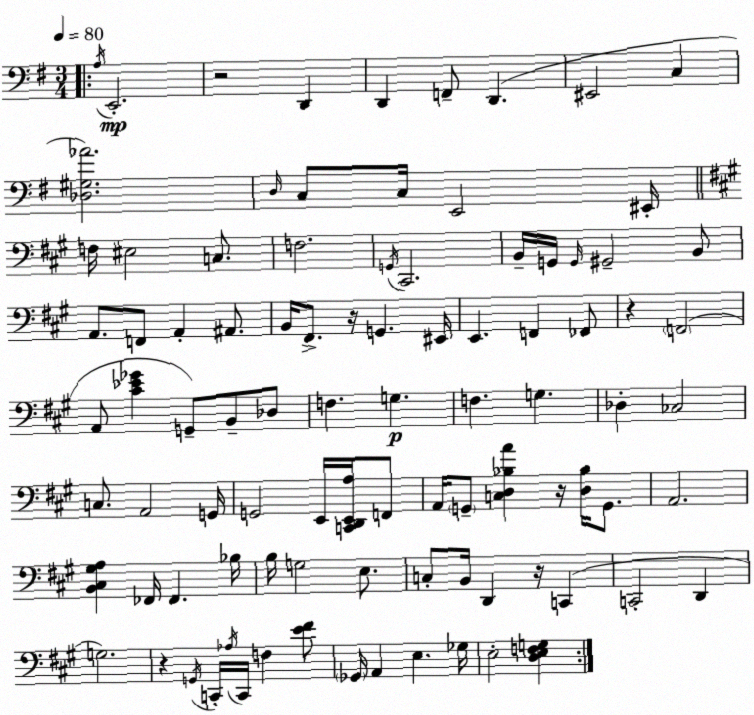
X:1
T:
M:3/4
L:1/8
Q:1/4=80
K:G clef=bass
|: {/A,/2} !mp!.E,,6 | z4 D,,2 | D,,2 !tenuto!=F,, (D,,3 | ^E,,4 C,2 |
[_D,^G,_A]6) | {D,/2} C, C,/2 E,,4 .^E,,/2 ||
K:A clef=bass
=F,/2 ^E,4 =C,3/2 | =F,6 | {/=G,,/2} C,,6 | !tenuto!B,,/2 =G,,/2 {=G,,/2} !tenuto!^G,,4 B,, |
A,,3/2 =F,, .A,,2 ^A,,3/2 | B,,/2 !accent!F,,3/2 z/2 =G,,3 ^E,,/2 | E,,3 =F,,2 _F,, | z2 (=F,,4 |
A,, [C_E_G]2 !tenuto!=G,,) !tenuto!B,, _D, | =F,3 !p!=G,3 | =F,3 =G,3 | ._D,2 _C,4 |
=C,3/2 A,,4 =G,,/2 | =G,,4 E,,/2 [=C,,D,,E,,A,]/2 =F,, | A,,/2 !tenuto!=G,, [=C,D,_B,A]2 z/2 [D,_B,]/2 =G,,3/2 | A,,6 |
[B,,C,G,A,]2 _F,,/2 _F,,3 _B,/2 | B,/2 =G,4 E,3/2 | .=C, B,,/2 D,,2 z/2 (=C,,2 | .=C,,4 D,,2 |
=G,6) | z2 {/=G,,/2} .=C,,/2 {/_A,/2} =C,,/2 =F,2 [E^F] | _G,,/2 A,,2 E,3 _G,/2 | .E,4 [D,E,=F,=G,]2 :|